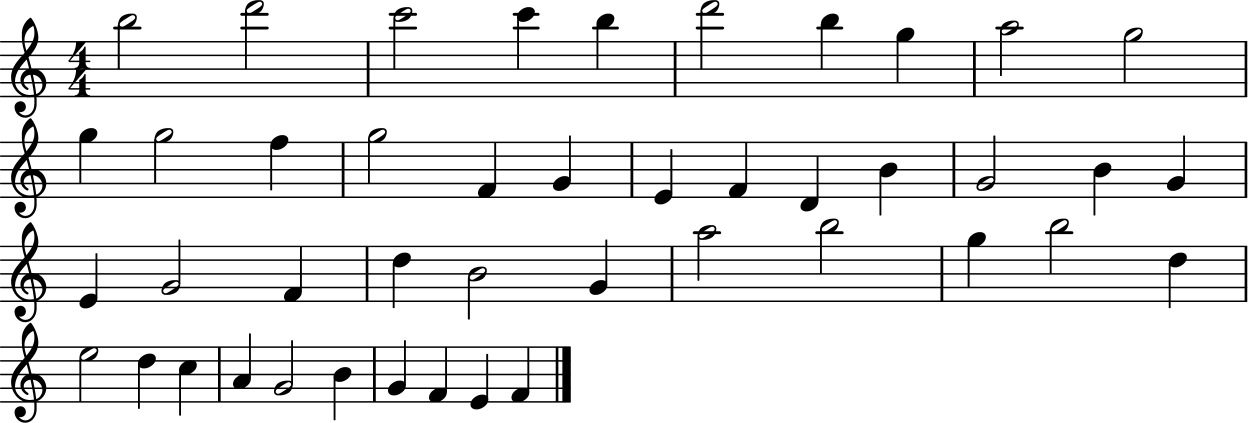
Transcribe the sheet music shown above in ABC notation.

X:1
T:
M:4/4
L:1/8
K:C
b4 d'4 | c'4 c'2 b2 | d'4 b2 g2 | a4 g4 |
g2 g4 f2 | g4 F2 G2 | E2 F2 D2 B2 | G4 B2 G2 |
E2 G4 F2 | d2 B4 G2 | a4 b4 | g2 b4 d2 |
e4 d2 c2 | A2 G4 B2 | G2 F2 E2 F2 |]